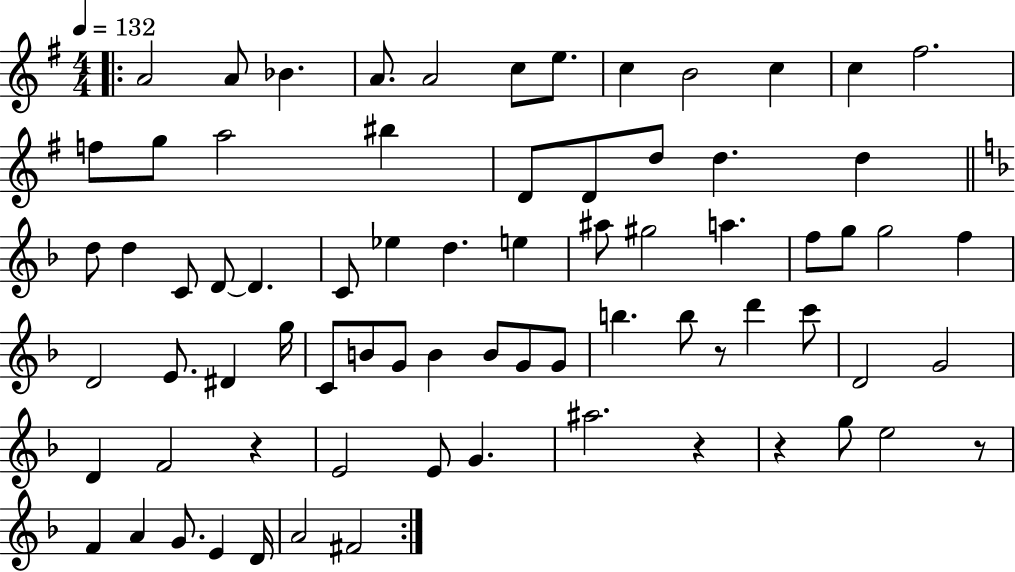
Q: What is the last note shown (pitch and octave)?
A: F#4